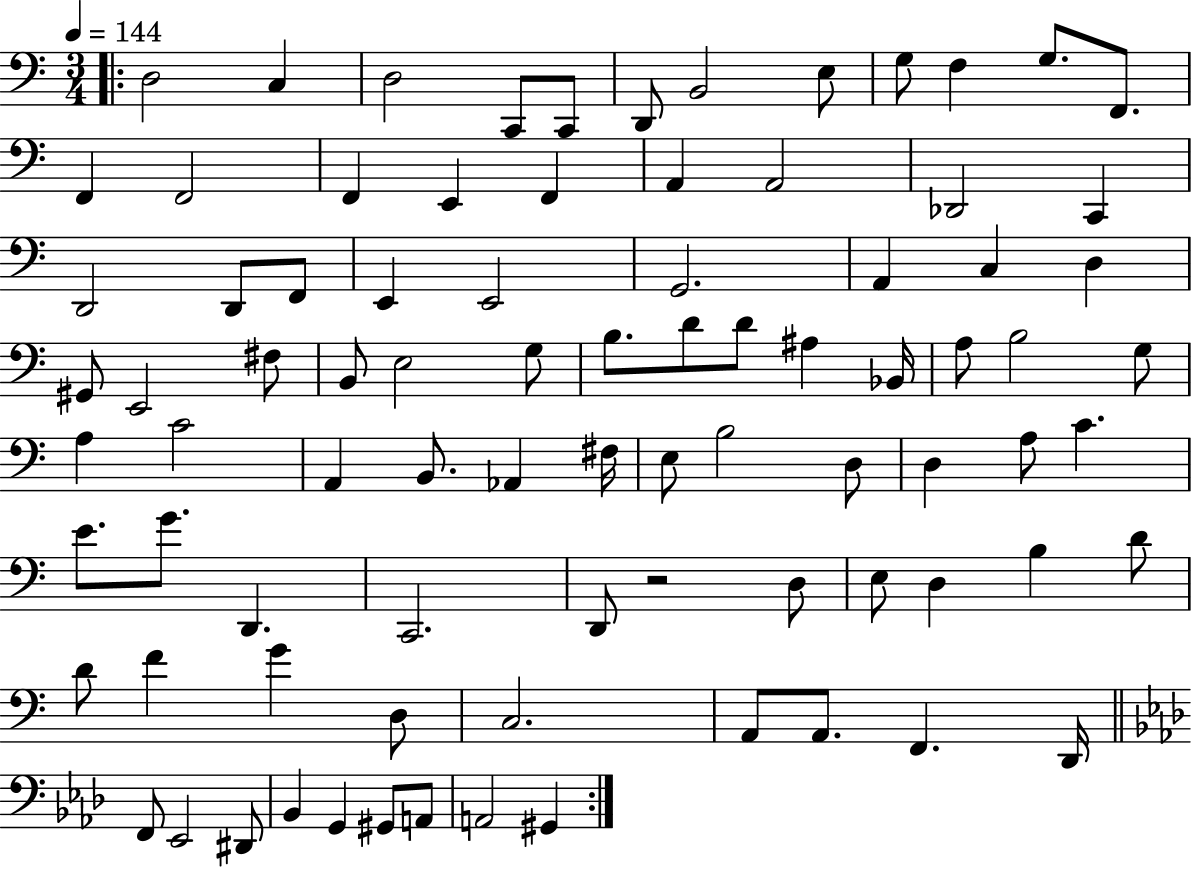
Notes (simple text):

D3/h C3/q D3/h C2/e C2/e D2/e B2/h E3/e G3/e F3/q G3/e. F2/e. F2/q F2/h F2/q E2/q F2/q A2/q A2/h Db2/h C2/q D2/h D2/e F2/e E2/q E2/h G2/h. A2/q C3/q D3/q G#2/e E2/h F#3/e B2/e E3/h G3/e B3/e. D4/e D4/e A#3/q Bb2/s A3/e B3/h G3/e A3/q C4/h A2/q B2/e. Ab2/q F#3/s E3/e B3/h D3/e D3/q A3/e C4/q. E4/e. G4/e. D2/q. C2/h. D2/e R/h D3/e E3/e D3/q B3/q D4/e D4/e F4/q G4/q D3/e C3/h. A2/e A2/e. F2/q. D2/s F2/e Eb2/h D#2/e Bb2/q G2/q G#2/e A2/e A2/h G#2/q